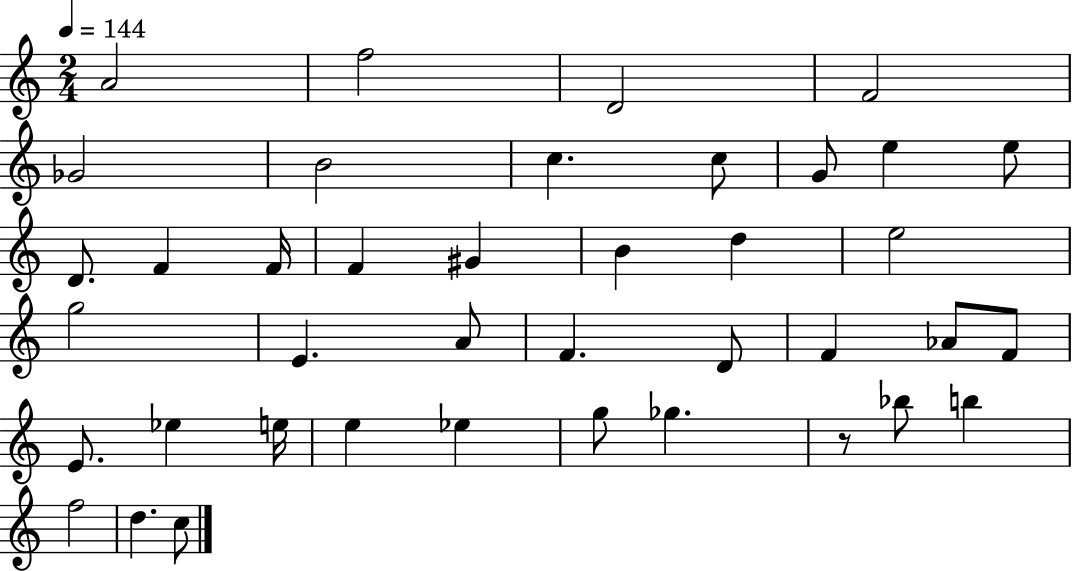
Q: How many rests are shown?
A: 1